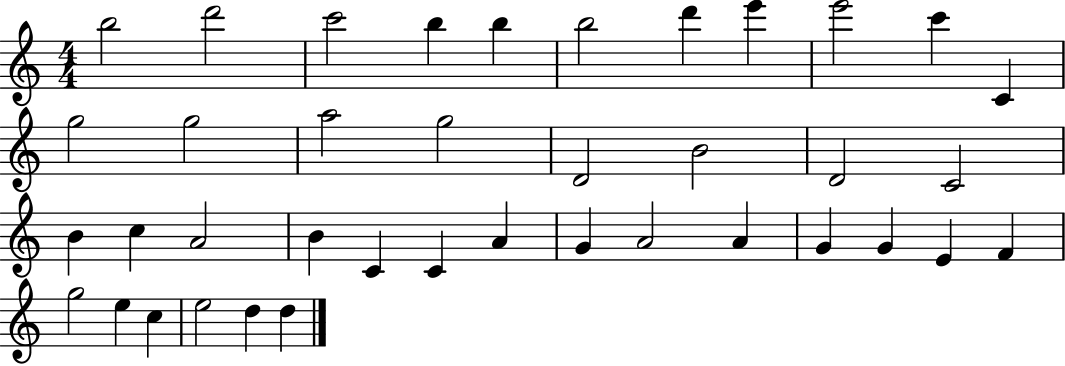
B5/h D6/h C6/h B5/q B5/q B5/h D6/q E6/q E6/h C6/q C4/q G5/h G5/h A5/h G5/h D4/h B4/h D4/h C4/h B4/q C5/q A4/h B4/q C4/q C4/q A4/q G4/q A4/h A4/q G4/q G4/q E4/q F4/q G5/h E5/q C5/q E5/h D5/q D5/q